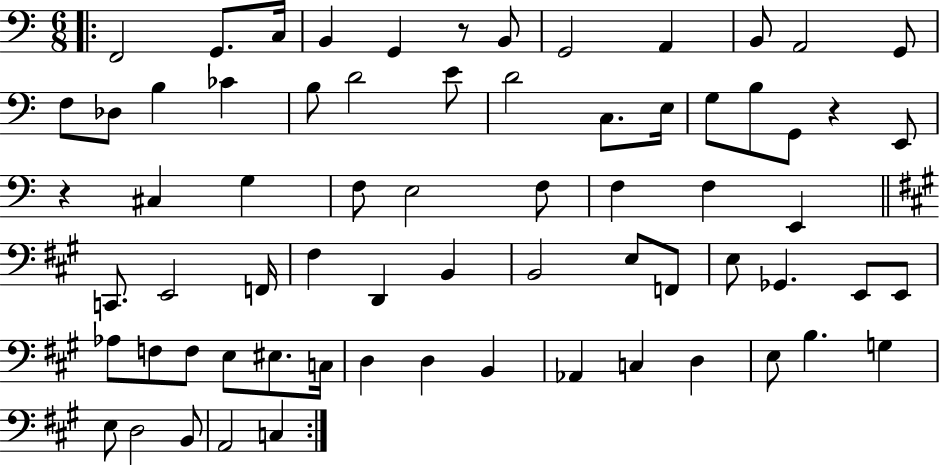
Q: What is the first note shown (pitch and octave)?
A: F2